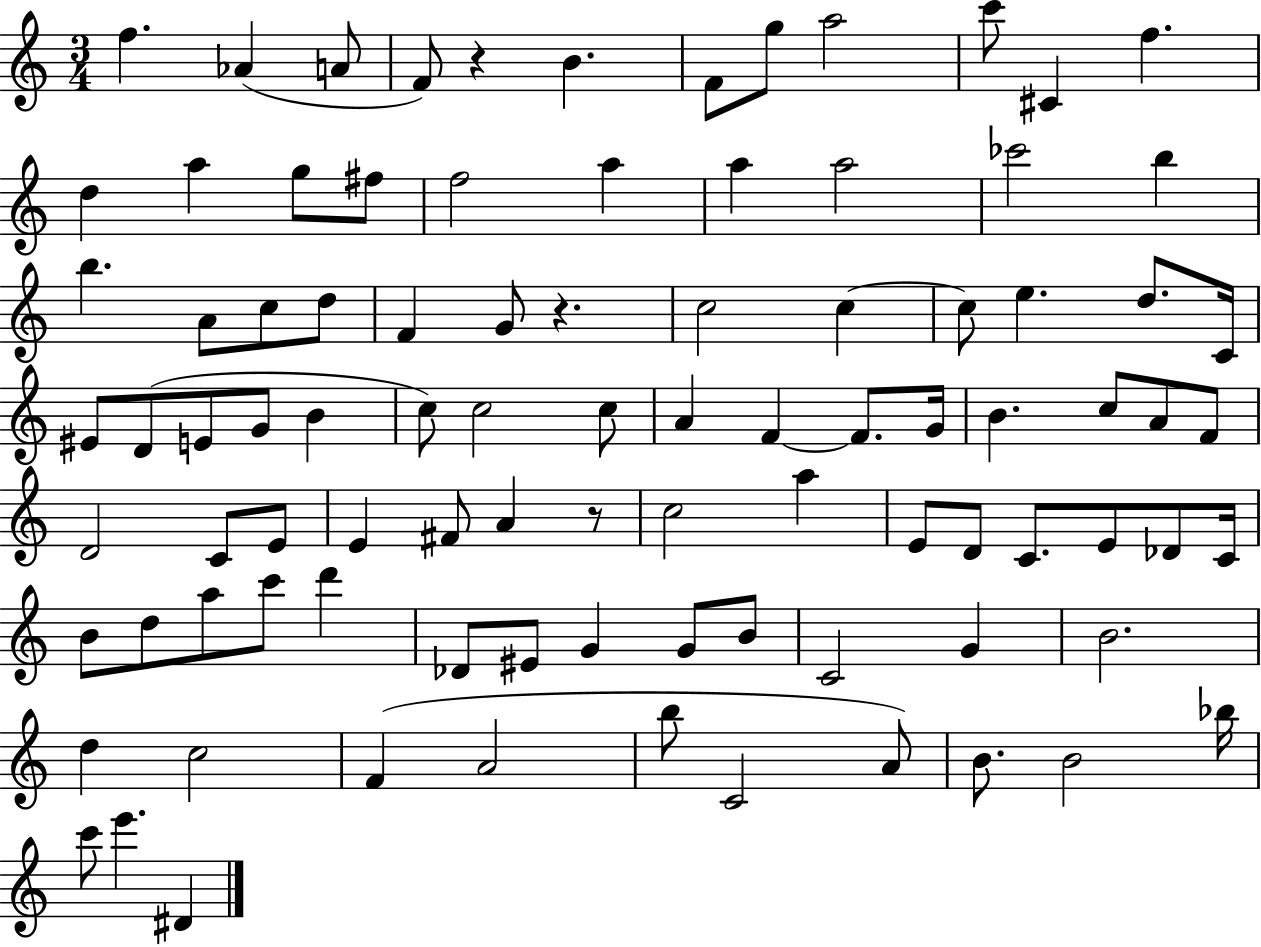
{
  \clef treble
  \numericTimeSignature
  \time 3/4
  \key c \major
  f''4. aes'4( a'8 | f'8) r4 b'4. | f'8 g''8 a''2 | c'''8 cis'4 f''4. | \break d''4 a''4 g''8 fis''8 | f''2 a''4 | a''4 a''2 | ces'''2 b''4 | \break b''4. a'8 c''8 d''8 | f'4 g'8 r4. | c''2 c''4~ | c''8 e''4. d''8. c'16 | \break eis'8 d'8( e'8 g'8 b'4 | c''8) c''2 c''8 | a'4 f'4~ f'8. g'16 | b'4. c''8 a'8 f'8 | \break d'2 c'8 e'8 | e'4 fis'8 a'4 r8 | c''2 a''4 | e'8 d'8 c'8. e'8 des'8 c'16 | \break b'8 d''8 a''8 c'''8 d'''4 | des'8 eis'8 g'4 g'8 b'8 | c'2 g'4 | b'2. | \break d''4 c''2 | f'4( a'2 | b''8 c'2 a'8) | b'8. b'2 bes''16 | \break c'''8 e'''4. dis'4 | \bar "|."
}